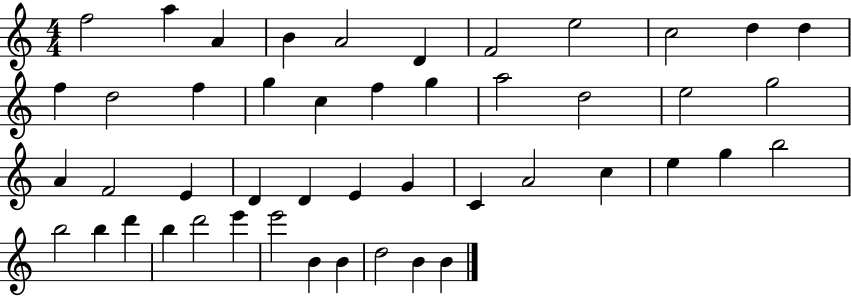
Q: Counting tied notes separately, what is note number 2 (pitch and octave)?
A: A5